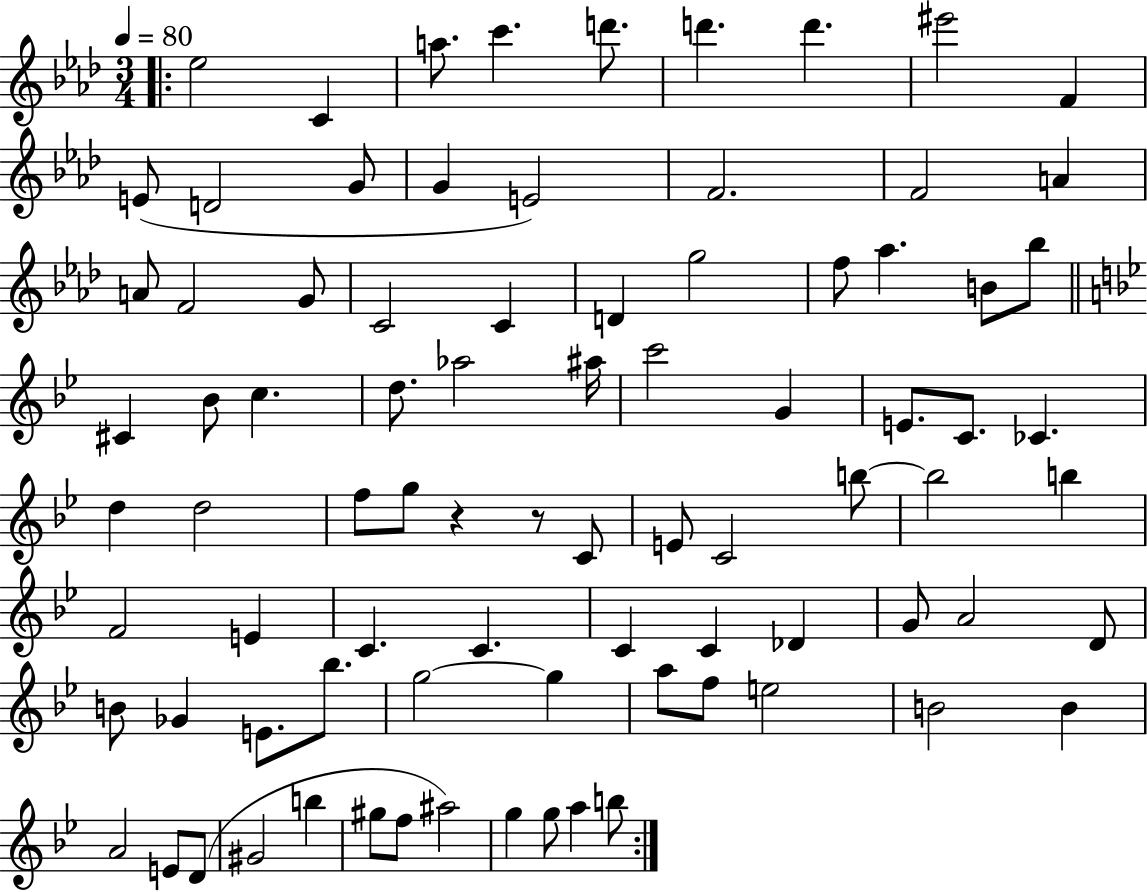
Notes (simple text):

Eb5/h C4/q A5/e. C6/q. D6/e. D6/q. D6/q. E#6/h F4/q E4/e D4/h G4/e G4/q E4/h F4/h. F4/h A4/q A4/e F4/h G4/e C4/h C4/q D4/q G5/h F5/e Ab5/q. B4/e Bb5/e C#4/q Bb4/e C5/q. D5/e. Ab5/h A#5/s C6/h G4/q E4/e. C4/e. Cb4/q. D5/q D5/h F5/e G5/e R/q R/e C4/e E4/e C4/h B5/e B5/h B5/q F4/h E4/q C4/q. C4/q. C4/q C4/q Db4/q G4/e A4/h D4/e B4/e Gb4/q E4/e. Bb5/e. G5/h G5/q A5/e F5/e E5/h B4/h B4/q A4/h E4/e D4/e G#4/h B5/q G#5/e F5/e A#5/h G5/q G5/e A5/q B5/e